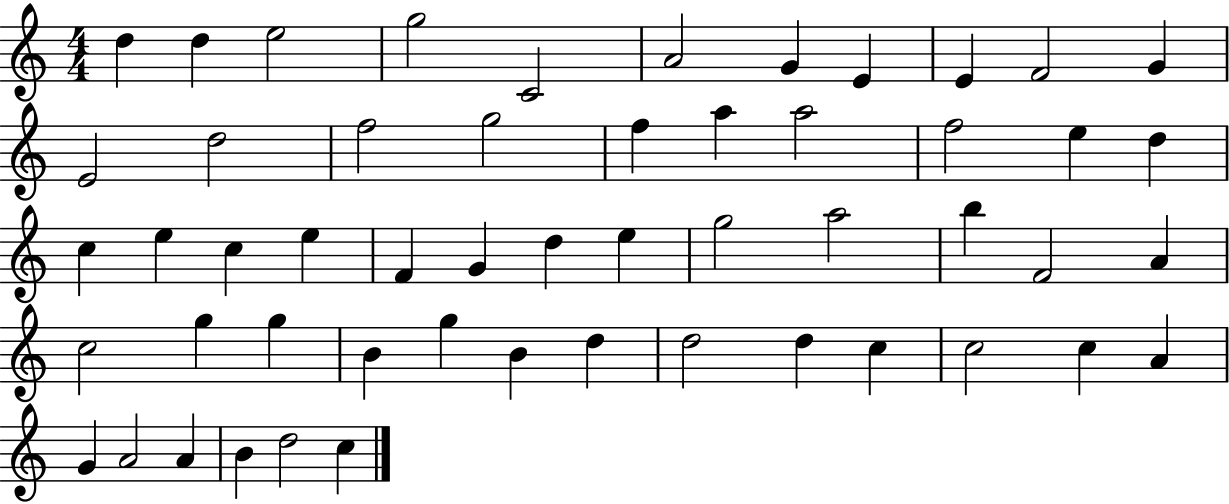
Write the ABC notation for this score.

X:1
T:
M:4/4
L:1/8
K:C
d2 d2 e4 | g4 C4 | A4 G2 E2 | E2 F4 G2 |
E4 d4 | f4 g4 | f2 a2 a4 | f4 e2 d2 |
c2 e2 c2 e2 | F2 G2 d2 e2 | g4 a4 | b2 F4 A2 |
c4 g2 g2 | B2 g2 B2 d2 | d4 d2 c2 | c4 c2 A2 |
G2 A4 A2 | B2 d4 c2 |]